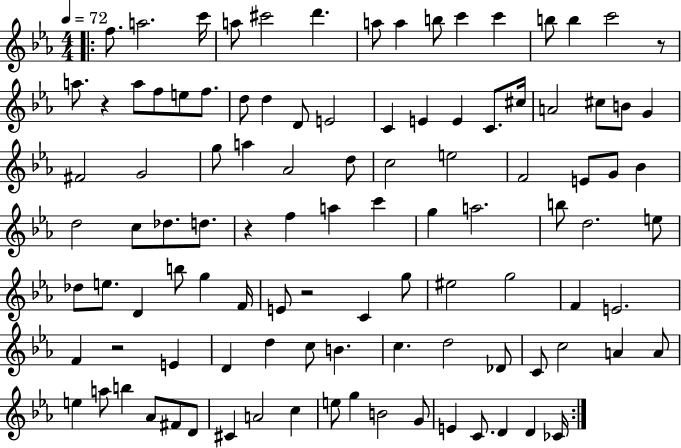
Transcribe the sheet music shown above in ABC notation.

X:1
T:
M:4/4
L:1/8
Q:1/4=72
K:Eb
|: f3/2 =a6 c'/2 | =a ^c'4 d'3 | =a =a2 =b c'2 c'2 | =b =b2 c'4 z |
=a3/2 z2 =a f =e f3/2 | d d2 D =E4 | C2 =E2 =E2 C3/2 ^c/2 | =A4 ^c =B G2 |
^F4 G4 | g =a2 _A4 d | c4 =e4 | F4 =E G B2 |
d4 c _d3/2 =d3/2 | z2 f2 =a2 c'2 | g2 =a6 | =b d6 =e |
_d =e3/2 =D2 =b g2 F/2 | =E z4 C2 g | ^e4 g4 | F2 =E6 |
F2 z4 =E2 | D2 d2 c =B3 | c3 d4 _D | C c4 =A2 =A |
=e2 =a =b2 _A ^F D | ^C2 =A4 =c2 | =e g2 =B4 G | =E2 C3/2 D2 D2 _C/2 :|